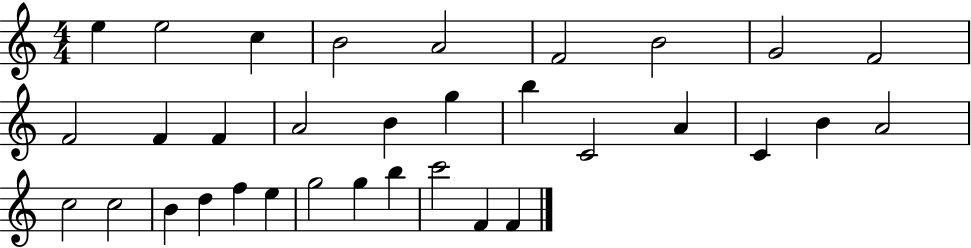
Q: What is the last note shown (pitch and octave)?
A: F4